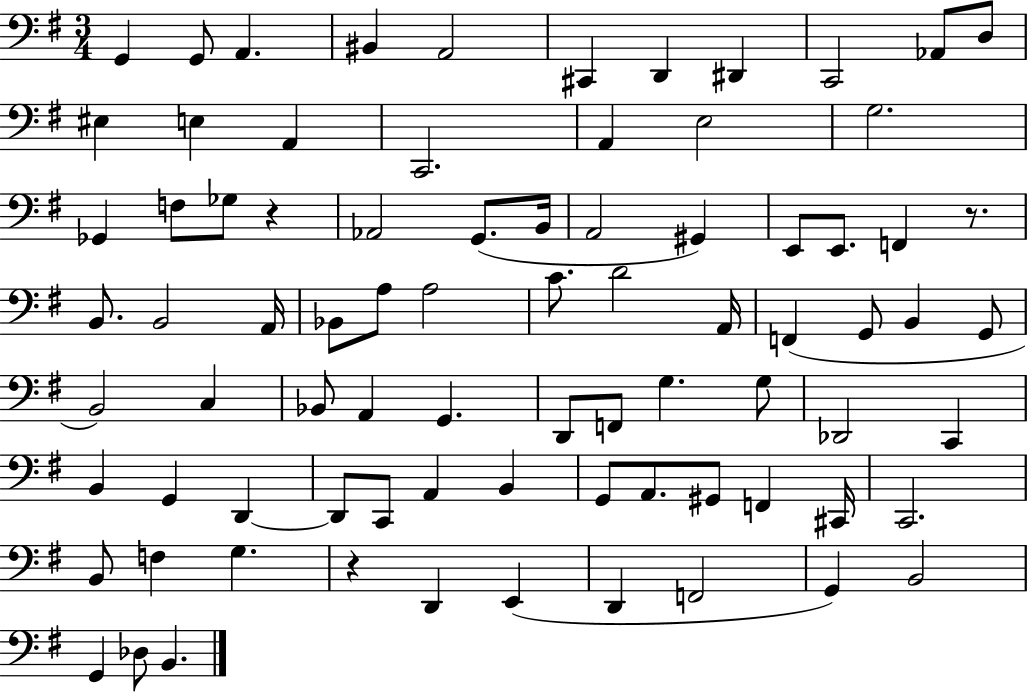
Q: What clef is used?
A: bass